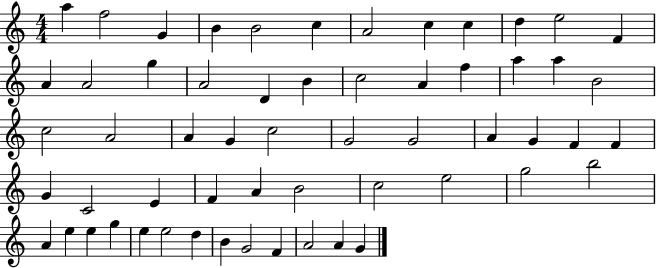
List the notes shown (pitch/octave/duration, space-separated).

A5/q F5/h G4/q B4/q B4/h C5/q A4/h C5/q C5/q D5/q E5/h F4/q A4/q A4/h G5/q A4/h D4/q B4/q C5/h A4/q F5/q A5/q A5/q B4/h C5/h A4/h A4/q G4/q C5/h G4/h G4/h A4/q G4/q F4/q F4/q G4/q C4/h E4/q F4/q A4/q B4/h C5/h E5/h G5/h B5/h A4/q E5/q E5/q G5/q E5/q E5/h D5/q B4/q G4/h F4/q A4/h A4/q G4/q